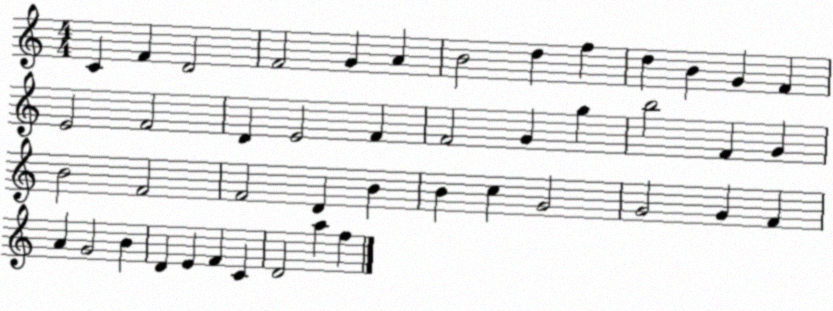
X:1
T:
M:4/4
L:1/8
K:C
C2 F2 D4 | F4 G2 A2 | B4 d2 f2 | d2 B2 G2 F2 |
E4 F4 | D2 E4 F2 | F4 G2 g2 | b4 F2 G2 |
B4 F4 | F4 D2 B2 | B2 c2 G4 | G4 G2 F2 |
A2 G4 B2 | D2 E2 F2 C2 | D4 a2 f2 |]